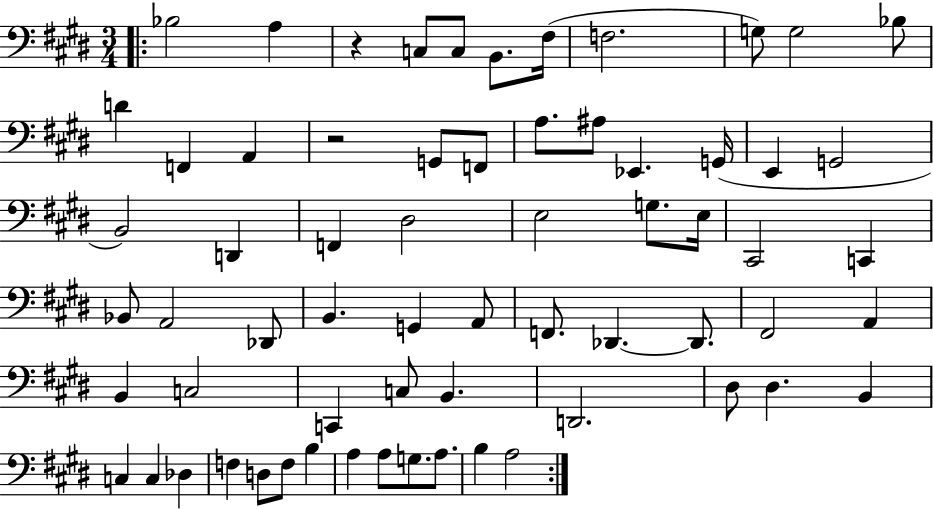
X:1
T:
M:3/4
L:1/8
K:E clef=bass
|: _B,4 A,2 | z2 =C, =C, B,,3/2 (F,/2 | =F,6 | =G,) =G,4 _B, |
=D2 =F,,2 A,,2 | z4 =G,, =F,, | A,3/2 ^A, _E,,3 (=G,,/2 | E,,2 =G,,4 |
B,,4) =D,,2 | =F,,2 D,4 | E,4 =G,3/2 E,/2 | C,,4 =C,,2 |
_B,, A,,4 _D,, | B,,3 =G,,2 A,, | =F,,3/2 _D,,3- _D,,3/2 | F,,4 A,,2 |
B,,2 =C,4 | =C,,2 =C, B,,3 | =D,,6 | D, D,3 B,,2 |
=C,2 =C,2 _D,2 | =F,2 =D, =F, B,2 | A,2 A, =G,3/2 A,3/2 | B,2 A,4 :|